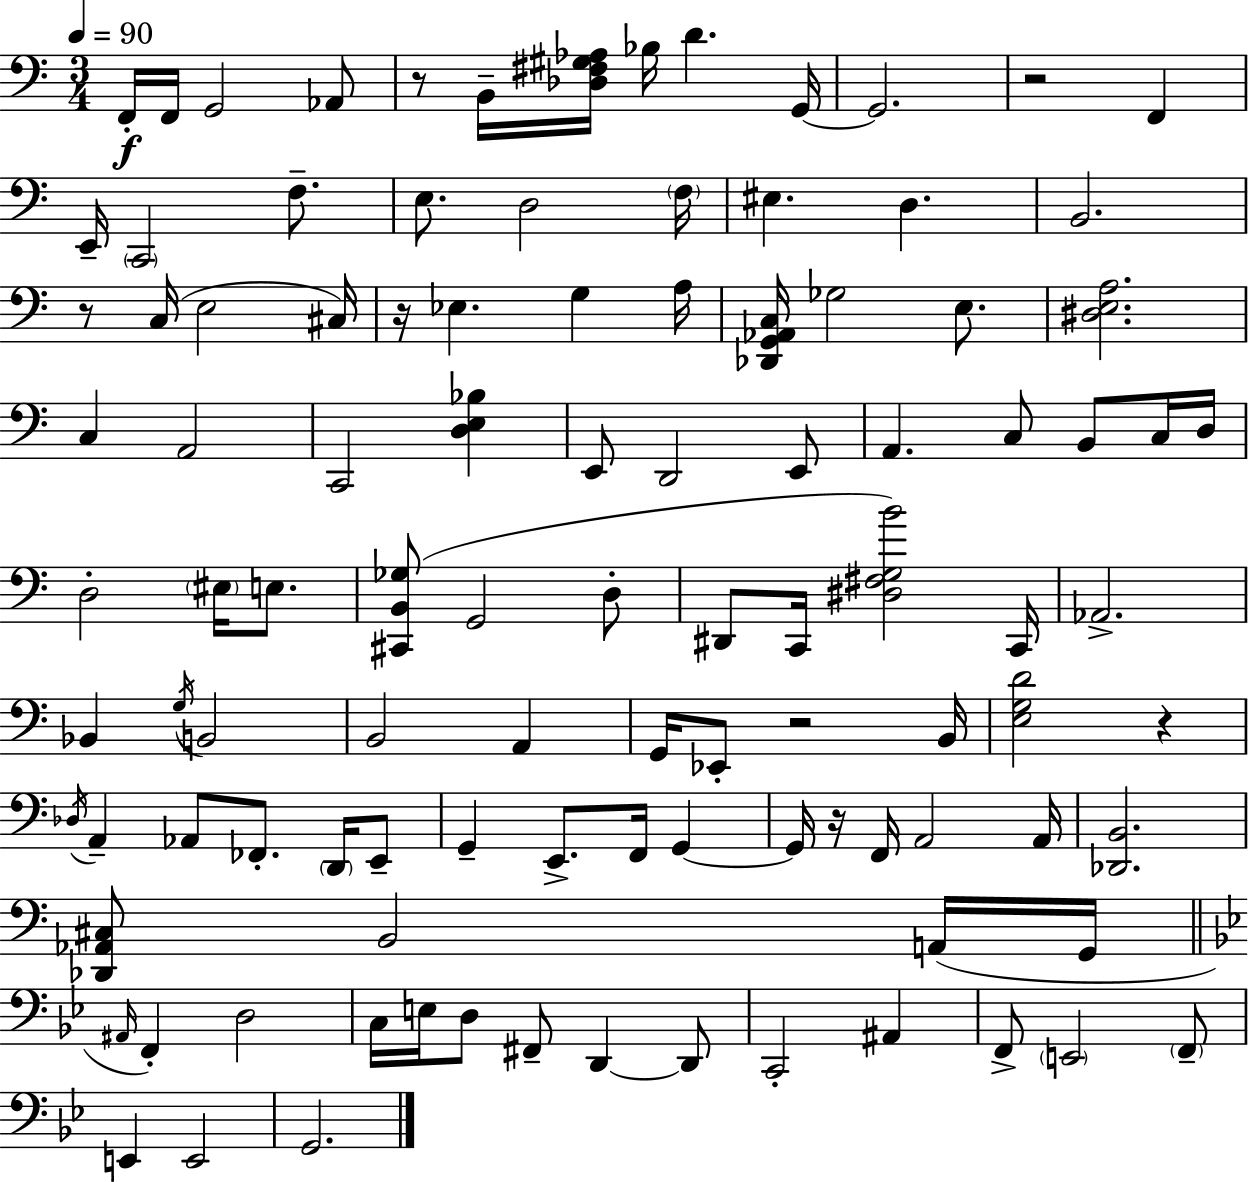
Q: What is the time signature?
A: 3/4